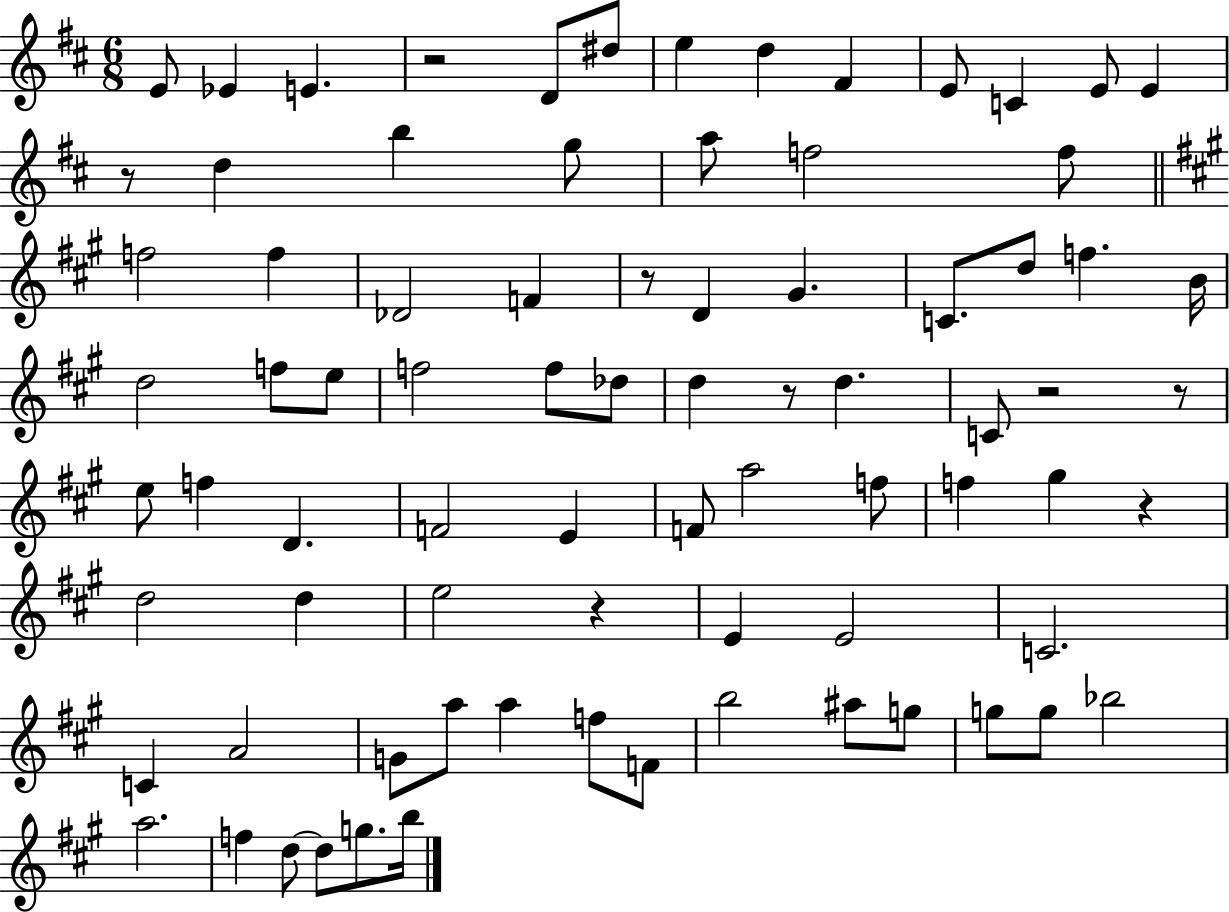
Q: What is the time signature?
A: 6/8